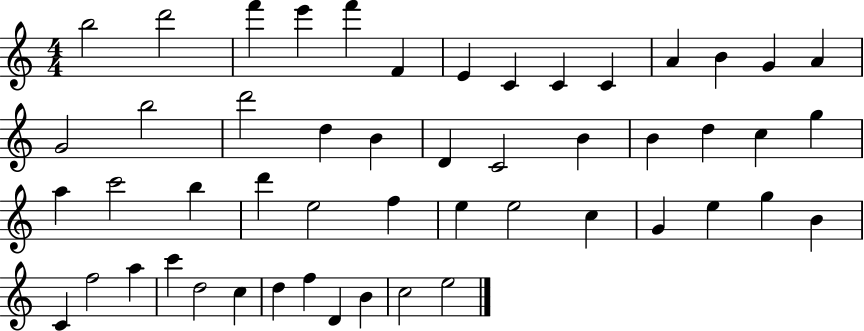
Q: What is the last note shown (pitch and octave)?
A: E5